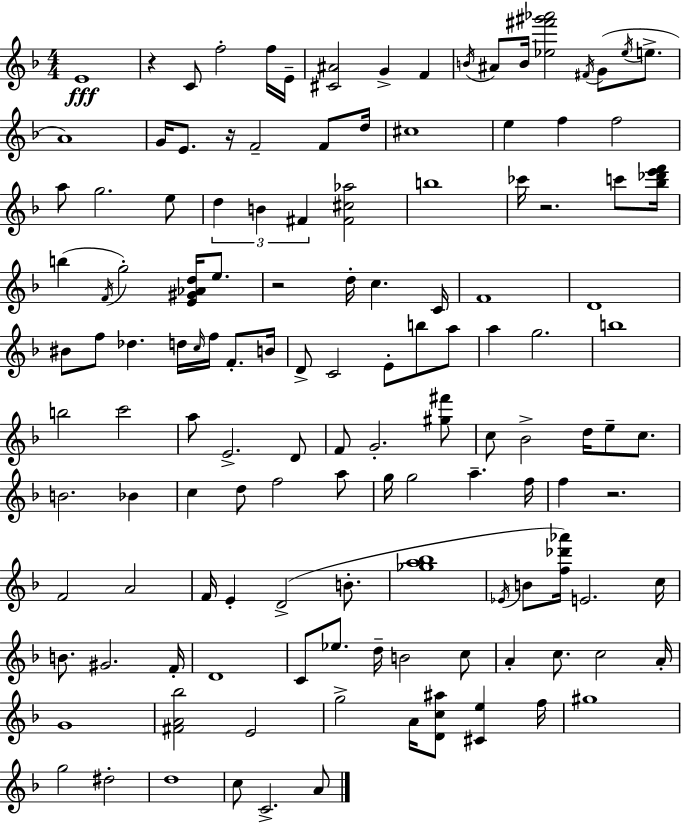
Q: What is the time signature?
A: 4/4